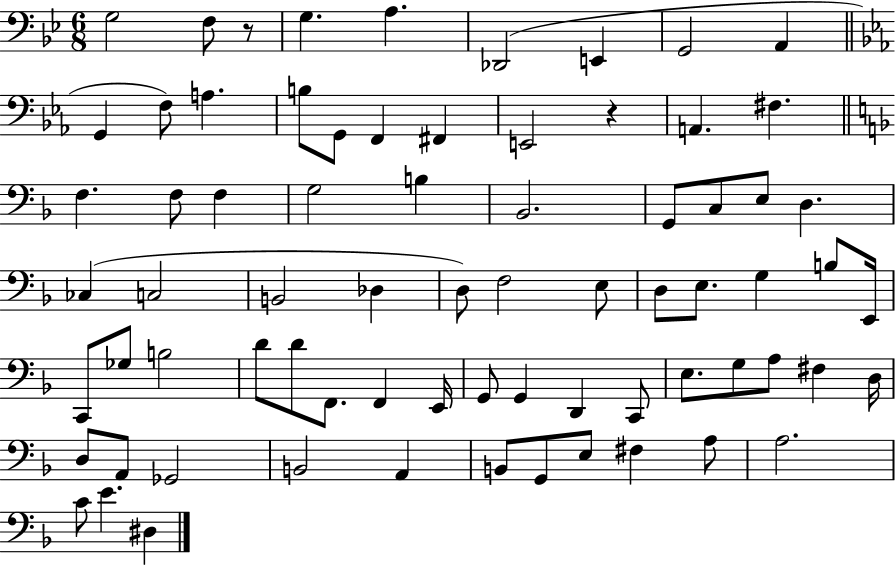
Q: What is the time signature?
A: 6/8